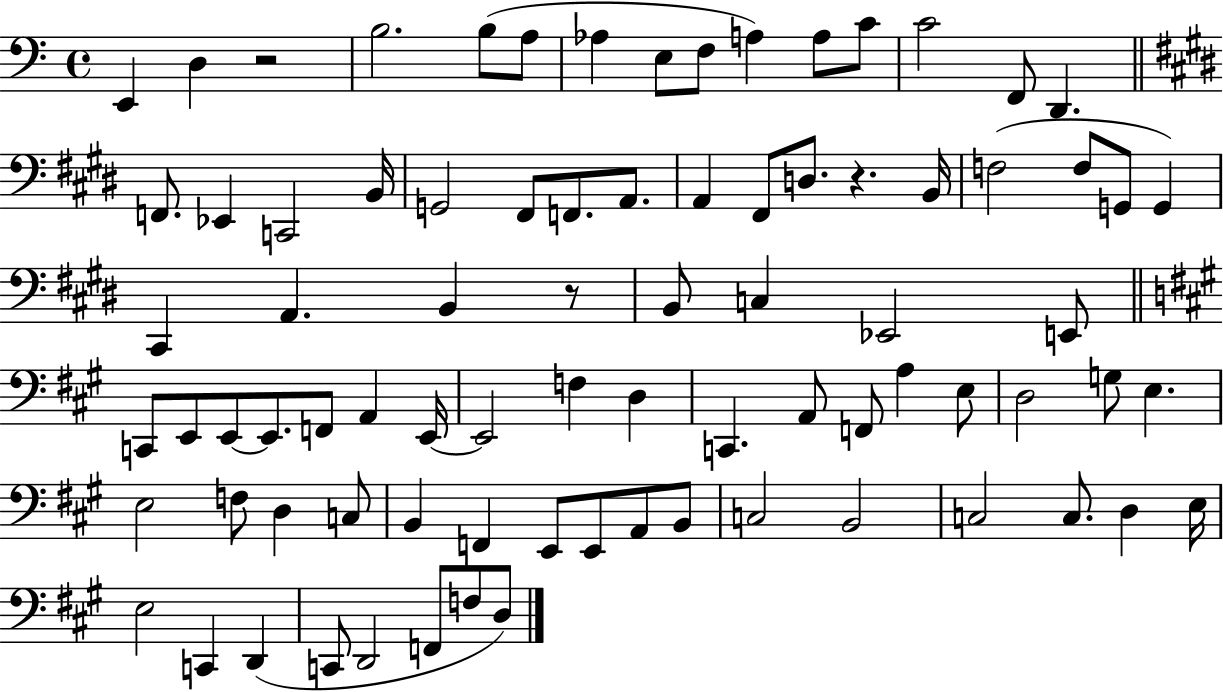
X:1
T:
M:C
L:1/8
K:C clef=bass
E,,2 D,2 z4 | B,6 (B, A, | _A,2 E, F, =A,2) =A, C | C4 F,, D,,3 ||
K:E clef=bass
=F,,3/2 _E,,2 =C,,4 B,,/2 | =G,,4 F,, =F,,3/2 A,,3/2 | A,,2 F,, =D,3/2 z3 B,,/2 | (=F,4 =F, =G,, =G,,2) |
C,,2 A,,3 B,,2 z | B,, =C,2 _E,,4 =E,, ||
K:A clef=bass
=C,, E,, E,,- E,,3/2 =F,, A,,2 E,,/2- | E,,4 =F,2 D,2 | =C,,3 A,, =F,, A,2 E, | D,4 =G, E,3 |
E,4 =F, D,2 =C, | B,,2 =F,,2 E,, E,, A,, B,, | =C,4 B,,4 | =C,4 =C,3/2 D,2 E,/2 |
E,4 =C,,2 (D,,2 | =C,, D,,4 =F,, =F, D,) |]